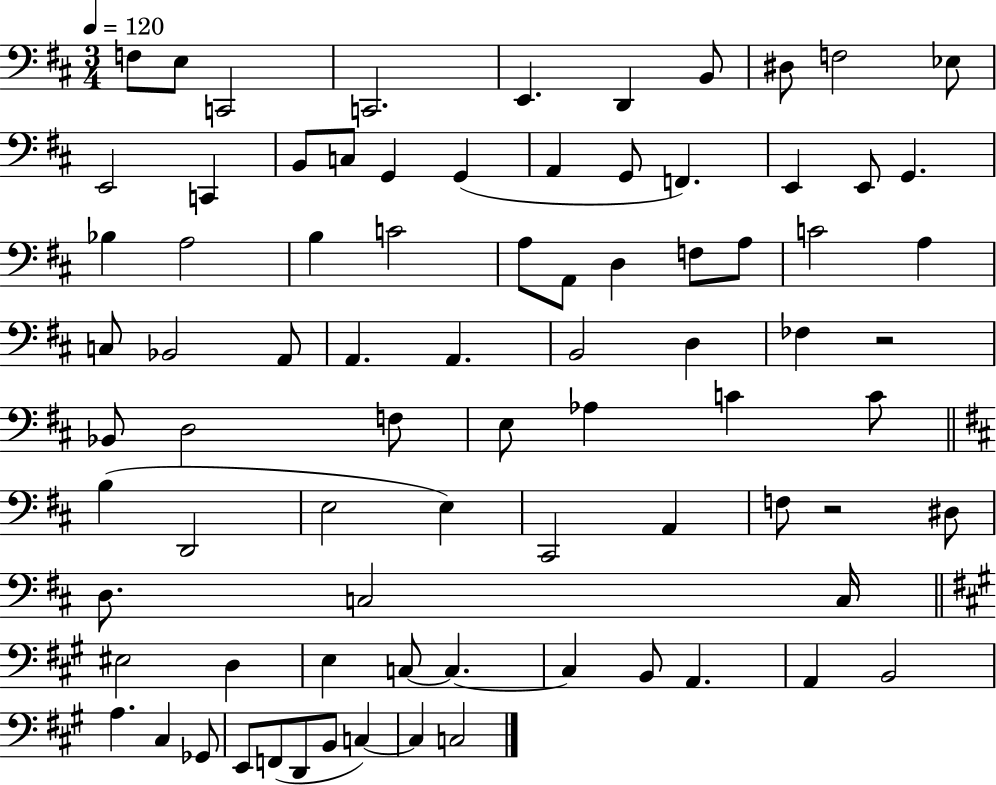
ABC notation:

X:1
T:
M:3/4
L:1/8
Q:1/4=120
K:D clef=bass
=F, E, =C,,4 | =C,,6 | E,,3 D,,2 B,, | ^D, =F,4 _E, |
E,,4 =C,,2 | B,, =C, G,,2 (G,,2 | A,,2 G,, =F,,3) | E,,2 E,, G,,3 |
_B,2 A,4 | B,2 =C4 | A, A,, D,2 =F, A, | =C4 A,2 |
=C, _B,,4 A,, | A,,3 A,,3 | B,,4 D,2 | _F,2 z4 |
_B,, D,4 =F, | E, _A,2 =C2 =C ||
K:D clef=bass
(B,2 D,,4 | E,4 E,2) | C,,4 A,,2 | =F, z4 ^D, |
D,3/2 =C,4 =C,/2 ||
K:A clef=bass
^E,4 D,2 | E,2 =C,- =C,3- | =C,2 B,, A,,3 | A,,2 B,,4 |
A,3 C,2 _G,, | E,, (=F,, D,, B,, =C,2-) | =C,2 =C,4 |]